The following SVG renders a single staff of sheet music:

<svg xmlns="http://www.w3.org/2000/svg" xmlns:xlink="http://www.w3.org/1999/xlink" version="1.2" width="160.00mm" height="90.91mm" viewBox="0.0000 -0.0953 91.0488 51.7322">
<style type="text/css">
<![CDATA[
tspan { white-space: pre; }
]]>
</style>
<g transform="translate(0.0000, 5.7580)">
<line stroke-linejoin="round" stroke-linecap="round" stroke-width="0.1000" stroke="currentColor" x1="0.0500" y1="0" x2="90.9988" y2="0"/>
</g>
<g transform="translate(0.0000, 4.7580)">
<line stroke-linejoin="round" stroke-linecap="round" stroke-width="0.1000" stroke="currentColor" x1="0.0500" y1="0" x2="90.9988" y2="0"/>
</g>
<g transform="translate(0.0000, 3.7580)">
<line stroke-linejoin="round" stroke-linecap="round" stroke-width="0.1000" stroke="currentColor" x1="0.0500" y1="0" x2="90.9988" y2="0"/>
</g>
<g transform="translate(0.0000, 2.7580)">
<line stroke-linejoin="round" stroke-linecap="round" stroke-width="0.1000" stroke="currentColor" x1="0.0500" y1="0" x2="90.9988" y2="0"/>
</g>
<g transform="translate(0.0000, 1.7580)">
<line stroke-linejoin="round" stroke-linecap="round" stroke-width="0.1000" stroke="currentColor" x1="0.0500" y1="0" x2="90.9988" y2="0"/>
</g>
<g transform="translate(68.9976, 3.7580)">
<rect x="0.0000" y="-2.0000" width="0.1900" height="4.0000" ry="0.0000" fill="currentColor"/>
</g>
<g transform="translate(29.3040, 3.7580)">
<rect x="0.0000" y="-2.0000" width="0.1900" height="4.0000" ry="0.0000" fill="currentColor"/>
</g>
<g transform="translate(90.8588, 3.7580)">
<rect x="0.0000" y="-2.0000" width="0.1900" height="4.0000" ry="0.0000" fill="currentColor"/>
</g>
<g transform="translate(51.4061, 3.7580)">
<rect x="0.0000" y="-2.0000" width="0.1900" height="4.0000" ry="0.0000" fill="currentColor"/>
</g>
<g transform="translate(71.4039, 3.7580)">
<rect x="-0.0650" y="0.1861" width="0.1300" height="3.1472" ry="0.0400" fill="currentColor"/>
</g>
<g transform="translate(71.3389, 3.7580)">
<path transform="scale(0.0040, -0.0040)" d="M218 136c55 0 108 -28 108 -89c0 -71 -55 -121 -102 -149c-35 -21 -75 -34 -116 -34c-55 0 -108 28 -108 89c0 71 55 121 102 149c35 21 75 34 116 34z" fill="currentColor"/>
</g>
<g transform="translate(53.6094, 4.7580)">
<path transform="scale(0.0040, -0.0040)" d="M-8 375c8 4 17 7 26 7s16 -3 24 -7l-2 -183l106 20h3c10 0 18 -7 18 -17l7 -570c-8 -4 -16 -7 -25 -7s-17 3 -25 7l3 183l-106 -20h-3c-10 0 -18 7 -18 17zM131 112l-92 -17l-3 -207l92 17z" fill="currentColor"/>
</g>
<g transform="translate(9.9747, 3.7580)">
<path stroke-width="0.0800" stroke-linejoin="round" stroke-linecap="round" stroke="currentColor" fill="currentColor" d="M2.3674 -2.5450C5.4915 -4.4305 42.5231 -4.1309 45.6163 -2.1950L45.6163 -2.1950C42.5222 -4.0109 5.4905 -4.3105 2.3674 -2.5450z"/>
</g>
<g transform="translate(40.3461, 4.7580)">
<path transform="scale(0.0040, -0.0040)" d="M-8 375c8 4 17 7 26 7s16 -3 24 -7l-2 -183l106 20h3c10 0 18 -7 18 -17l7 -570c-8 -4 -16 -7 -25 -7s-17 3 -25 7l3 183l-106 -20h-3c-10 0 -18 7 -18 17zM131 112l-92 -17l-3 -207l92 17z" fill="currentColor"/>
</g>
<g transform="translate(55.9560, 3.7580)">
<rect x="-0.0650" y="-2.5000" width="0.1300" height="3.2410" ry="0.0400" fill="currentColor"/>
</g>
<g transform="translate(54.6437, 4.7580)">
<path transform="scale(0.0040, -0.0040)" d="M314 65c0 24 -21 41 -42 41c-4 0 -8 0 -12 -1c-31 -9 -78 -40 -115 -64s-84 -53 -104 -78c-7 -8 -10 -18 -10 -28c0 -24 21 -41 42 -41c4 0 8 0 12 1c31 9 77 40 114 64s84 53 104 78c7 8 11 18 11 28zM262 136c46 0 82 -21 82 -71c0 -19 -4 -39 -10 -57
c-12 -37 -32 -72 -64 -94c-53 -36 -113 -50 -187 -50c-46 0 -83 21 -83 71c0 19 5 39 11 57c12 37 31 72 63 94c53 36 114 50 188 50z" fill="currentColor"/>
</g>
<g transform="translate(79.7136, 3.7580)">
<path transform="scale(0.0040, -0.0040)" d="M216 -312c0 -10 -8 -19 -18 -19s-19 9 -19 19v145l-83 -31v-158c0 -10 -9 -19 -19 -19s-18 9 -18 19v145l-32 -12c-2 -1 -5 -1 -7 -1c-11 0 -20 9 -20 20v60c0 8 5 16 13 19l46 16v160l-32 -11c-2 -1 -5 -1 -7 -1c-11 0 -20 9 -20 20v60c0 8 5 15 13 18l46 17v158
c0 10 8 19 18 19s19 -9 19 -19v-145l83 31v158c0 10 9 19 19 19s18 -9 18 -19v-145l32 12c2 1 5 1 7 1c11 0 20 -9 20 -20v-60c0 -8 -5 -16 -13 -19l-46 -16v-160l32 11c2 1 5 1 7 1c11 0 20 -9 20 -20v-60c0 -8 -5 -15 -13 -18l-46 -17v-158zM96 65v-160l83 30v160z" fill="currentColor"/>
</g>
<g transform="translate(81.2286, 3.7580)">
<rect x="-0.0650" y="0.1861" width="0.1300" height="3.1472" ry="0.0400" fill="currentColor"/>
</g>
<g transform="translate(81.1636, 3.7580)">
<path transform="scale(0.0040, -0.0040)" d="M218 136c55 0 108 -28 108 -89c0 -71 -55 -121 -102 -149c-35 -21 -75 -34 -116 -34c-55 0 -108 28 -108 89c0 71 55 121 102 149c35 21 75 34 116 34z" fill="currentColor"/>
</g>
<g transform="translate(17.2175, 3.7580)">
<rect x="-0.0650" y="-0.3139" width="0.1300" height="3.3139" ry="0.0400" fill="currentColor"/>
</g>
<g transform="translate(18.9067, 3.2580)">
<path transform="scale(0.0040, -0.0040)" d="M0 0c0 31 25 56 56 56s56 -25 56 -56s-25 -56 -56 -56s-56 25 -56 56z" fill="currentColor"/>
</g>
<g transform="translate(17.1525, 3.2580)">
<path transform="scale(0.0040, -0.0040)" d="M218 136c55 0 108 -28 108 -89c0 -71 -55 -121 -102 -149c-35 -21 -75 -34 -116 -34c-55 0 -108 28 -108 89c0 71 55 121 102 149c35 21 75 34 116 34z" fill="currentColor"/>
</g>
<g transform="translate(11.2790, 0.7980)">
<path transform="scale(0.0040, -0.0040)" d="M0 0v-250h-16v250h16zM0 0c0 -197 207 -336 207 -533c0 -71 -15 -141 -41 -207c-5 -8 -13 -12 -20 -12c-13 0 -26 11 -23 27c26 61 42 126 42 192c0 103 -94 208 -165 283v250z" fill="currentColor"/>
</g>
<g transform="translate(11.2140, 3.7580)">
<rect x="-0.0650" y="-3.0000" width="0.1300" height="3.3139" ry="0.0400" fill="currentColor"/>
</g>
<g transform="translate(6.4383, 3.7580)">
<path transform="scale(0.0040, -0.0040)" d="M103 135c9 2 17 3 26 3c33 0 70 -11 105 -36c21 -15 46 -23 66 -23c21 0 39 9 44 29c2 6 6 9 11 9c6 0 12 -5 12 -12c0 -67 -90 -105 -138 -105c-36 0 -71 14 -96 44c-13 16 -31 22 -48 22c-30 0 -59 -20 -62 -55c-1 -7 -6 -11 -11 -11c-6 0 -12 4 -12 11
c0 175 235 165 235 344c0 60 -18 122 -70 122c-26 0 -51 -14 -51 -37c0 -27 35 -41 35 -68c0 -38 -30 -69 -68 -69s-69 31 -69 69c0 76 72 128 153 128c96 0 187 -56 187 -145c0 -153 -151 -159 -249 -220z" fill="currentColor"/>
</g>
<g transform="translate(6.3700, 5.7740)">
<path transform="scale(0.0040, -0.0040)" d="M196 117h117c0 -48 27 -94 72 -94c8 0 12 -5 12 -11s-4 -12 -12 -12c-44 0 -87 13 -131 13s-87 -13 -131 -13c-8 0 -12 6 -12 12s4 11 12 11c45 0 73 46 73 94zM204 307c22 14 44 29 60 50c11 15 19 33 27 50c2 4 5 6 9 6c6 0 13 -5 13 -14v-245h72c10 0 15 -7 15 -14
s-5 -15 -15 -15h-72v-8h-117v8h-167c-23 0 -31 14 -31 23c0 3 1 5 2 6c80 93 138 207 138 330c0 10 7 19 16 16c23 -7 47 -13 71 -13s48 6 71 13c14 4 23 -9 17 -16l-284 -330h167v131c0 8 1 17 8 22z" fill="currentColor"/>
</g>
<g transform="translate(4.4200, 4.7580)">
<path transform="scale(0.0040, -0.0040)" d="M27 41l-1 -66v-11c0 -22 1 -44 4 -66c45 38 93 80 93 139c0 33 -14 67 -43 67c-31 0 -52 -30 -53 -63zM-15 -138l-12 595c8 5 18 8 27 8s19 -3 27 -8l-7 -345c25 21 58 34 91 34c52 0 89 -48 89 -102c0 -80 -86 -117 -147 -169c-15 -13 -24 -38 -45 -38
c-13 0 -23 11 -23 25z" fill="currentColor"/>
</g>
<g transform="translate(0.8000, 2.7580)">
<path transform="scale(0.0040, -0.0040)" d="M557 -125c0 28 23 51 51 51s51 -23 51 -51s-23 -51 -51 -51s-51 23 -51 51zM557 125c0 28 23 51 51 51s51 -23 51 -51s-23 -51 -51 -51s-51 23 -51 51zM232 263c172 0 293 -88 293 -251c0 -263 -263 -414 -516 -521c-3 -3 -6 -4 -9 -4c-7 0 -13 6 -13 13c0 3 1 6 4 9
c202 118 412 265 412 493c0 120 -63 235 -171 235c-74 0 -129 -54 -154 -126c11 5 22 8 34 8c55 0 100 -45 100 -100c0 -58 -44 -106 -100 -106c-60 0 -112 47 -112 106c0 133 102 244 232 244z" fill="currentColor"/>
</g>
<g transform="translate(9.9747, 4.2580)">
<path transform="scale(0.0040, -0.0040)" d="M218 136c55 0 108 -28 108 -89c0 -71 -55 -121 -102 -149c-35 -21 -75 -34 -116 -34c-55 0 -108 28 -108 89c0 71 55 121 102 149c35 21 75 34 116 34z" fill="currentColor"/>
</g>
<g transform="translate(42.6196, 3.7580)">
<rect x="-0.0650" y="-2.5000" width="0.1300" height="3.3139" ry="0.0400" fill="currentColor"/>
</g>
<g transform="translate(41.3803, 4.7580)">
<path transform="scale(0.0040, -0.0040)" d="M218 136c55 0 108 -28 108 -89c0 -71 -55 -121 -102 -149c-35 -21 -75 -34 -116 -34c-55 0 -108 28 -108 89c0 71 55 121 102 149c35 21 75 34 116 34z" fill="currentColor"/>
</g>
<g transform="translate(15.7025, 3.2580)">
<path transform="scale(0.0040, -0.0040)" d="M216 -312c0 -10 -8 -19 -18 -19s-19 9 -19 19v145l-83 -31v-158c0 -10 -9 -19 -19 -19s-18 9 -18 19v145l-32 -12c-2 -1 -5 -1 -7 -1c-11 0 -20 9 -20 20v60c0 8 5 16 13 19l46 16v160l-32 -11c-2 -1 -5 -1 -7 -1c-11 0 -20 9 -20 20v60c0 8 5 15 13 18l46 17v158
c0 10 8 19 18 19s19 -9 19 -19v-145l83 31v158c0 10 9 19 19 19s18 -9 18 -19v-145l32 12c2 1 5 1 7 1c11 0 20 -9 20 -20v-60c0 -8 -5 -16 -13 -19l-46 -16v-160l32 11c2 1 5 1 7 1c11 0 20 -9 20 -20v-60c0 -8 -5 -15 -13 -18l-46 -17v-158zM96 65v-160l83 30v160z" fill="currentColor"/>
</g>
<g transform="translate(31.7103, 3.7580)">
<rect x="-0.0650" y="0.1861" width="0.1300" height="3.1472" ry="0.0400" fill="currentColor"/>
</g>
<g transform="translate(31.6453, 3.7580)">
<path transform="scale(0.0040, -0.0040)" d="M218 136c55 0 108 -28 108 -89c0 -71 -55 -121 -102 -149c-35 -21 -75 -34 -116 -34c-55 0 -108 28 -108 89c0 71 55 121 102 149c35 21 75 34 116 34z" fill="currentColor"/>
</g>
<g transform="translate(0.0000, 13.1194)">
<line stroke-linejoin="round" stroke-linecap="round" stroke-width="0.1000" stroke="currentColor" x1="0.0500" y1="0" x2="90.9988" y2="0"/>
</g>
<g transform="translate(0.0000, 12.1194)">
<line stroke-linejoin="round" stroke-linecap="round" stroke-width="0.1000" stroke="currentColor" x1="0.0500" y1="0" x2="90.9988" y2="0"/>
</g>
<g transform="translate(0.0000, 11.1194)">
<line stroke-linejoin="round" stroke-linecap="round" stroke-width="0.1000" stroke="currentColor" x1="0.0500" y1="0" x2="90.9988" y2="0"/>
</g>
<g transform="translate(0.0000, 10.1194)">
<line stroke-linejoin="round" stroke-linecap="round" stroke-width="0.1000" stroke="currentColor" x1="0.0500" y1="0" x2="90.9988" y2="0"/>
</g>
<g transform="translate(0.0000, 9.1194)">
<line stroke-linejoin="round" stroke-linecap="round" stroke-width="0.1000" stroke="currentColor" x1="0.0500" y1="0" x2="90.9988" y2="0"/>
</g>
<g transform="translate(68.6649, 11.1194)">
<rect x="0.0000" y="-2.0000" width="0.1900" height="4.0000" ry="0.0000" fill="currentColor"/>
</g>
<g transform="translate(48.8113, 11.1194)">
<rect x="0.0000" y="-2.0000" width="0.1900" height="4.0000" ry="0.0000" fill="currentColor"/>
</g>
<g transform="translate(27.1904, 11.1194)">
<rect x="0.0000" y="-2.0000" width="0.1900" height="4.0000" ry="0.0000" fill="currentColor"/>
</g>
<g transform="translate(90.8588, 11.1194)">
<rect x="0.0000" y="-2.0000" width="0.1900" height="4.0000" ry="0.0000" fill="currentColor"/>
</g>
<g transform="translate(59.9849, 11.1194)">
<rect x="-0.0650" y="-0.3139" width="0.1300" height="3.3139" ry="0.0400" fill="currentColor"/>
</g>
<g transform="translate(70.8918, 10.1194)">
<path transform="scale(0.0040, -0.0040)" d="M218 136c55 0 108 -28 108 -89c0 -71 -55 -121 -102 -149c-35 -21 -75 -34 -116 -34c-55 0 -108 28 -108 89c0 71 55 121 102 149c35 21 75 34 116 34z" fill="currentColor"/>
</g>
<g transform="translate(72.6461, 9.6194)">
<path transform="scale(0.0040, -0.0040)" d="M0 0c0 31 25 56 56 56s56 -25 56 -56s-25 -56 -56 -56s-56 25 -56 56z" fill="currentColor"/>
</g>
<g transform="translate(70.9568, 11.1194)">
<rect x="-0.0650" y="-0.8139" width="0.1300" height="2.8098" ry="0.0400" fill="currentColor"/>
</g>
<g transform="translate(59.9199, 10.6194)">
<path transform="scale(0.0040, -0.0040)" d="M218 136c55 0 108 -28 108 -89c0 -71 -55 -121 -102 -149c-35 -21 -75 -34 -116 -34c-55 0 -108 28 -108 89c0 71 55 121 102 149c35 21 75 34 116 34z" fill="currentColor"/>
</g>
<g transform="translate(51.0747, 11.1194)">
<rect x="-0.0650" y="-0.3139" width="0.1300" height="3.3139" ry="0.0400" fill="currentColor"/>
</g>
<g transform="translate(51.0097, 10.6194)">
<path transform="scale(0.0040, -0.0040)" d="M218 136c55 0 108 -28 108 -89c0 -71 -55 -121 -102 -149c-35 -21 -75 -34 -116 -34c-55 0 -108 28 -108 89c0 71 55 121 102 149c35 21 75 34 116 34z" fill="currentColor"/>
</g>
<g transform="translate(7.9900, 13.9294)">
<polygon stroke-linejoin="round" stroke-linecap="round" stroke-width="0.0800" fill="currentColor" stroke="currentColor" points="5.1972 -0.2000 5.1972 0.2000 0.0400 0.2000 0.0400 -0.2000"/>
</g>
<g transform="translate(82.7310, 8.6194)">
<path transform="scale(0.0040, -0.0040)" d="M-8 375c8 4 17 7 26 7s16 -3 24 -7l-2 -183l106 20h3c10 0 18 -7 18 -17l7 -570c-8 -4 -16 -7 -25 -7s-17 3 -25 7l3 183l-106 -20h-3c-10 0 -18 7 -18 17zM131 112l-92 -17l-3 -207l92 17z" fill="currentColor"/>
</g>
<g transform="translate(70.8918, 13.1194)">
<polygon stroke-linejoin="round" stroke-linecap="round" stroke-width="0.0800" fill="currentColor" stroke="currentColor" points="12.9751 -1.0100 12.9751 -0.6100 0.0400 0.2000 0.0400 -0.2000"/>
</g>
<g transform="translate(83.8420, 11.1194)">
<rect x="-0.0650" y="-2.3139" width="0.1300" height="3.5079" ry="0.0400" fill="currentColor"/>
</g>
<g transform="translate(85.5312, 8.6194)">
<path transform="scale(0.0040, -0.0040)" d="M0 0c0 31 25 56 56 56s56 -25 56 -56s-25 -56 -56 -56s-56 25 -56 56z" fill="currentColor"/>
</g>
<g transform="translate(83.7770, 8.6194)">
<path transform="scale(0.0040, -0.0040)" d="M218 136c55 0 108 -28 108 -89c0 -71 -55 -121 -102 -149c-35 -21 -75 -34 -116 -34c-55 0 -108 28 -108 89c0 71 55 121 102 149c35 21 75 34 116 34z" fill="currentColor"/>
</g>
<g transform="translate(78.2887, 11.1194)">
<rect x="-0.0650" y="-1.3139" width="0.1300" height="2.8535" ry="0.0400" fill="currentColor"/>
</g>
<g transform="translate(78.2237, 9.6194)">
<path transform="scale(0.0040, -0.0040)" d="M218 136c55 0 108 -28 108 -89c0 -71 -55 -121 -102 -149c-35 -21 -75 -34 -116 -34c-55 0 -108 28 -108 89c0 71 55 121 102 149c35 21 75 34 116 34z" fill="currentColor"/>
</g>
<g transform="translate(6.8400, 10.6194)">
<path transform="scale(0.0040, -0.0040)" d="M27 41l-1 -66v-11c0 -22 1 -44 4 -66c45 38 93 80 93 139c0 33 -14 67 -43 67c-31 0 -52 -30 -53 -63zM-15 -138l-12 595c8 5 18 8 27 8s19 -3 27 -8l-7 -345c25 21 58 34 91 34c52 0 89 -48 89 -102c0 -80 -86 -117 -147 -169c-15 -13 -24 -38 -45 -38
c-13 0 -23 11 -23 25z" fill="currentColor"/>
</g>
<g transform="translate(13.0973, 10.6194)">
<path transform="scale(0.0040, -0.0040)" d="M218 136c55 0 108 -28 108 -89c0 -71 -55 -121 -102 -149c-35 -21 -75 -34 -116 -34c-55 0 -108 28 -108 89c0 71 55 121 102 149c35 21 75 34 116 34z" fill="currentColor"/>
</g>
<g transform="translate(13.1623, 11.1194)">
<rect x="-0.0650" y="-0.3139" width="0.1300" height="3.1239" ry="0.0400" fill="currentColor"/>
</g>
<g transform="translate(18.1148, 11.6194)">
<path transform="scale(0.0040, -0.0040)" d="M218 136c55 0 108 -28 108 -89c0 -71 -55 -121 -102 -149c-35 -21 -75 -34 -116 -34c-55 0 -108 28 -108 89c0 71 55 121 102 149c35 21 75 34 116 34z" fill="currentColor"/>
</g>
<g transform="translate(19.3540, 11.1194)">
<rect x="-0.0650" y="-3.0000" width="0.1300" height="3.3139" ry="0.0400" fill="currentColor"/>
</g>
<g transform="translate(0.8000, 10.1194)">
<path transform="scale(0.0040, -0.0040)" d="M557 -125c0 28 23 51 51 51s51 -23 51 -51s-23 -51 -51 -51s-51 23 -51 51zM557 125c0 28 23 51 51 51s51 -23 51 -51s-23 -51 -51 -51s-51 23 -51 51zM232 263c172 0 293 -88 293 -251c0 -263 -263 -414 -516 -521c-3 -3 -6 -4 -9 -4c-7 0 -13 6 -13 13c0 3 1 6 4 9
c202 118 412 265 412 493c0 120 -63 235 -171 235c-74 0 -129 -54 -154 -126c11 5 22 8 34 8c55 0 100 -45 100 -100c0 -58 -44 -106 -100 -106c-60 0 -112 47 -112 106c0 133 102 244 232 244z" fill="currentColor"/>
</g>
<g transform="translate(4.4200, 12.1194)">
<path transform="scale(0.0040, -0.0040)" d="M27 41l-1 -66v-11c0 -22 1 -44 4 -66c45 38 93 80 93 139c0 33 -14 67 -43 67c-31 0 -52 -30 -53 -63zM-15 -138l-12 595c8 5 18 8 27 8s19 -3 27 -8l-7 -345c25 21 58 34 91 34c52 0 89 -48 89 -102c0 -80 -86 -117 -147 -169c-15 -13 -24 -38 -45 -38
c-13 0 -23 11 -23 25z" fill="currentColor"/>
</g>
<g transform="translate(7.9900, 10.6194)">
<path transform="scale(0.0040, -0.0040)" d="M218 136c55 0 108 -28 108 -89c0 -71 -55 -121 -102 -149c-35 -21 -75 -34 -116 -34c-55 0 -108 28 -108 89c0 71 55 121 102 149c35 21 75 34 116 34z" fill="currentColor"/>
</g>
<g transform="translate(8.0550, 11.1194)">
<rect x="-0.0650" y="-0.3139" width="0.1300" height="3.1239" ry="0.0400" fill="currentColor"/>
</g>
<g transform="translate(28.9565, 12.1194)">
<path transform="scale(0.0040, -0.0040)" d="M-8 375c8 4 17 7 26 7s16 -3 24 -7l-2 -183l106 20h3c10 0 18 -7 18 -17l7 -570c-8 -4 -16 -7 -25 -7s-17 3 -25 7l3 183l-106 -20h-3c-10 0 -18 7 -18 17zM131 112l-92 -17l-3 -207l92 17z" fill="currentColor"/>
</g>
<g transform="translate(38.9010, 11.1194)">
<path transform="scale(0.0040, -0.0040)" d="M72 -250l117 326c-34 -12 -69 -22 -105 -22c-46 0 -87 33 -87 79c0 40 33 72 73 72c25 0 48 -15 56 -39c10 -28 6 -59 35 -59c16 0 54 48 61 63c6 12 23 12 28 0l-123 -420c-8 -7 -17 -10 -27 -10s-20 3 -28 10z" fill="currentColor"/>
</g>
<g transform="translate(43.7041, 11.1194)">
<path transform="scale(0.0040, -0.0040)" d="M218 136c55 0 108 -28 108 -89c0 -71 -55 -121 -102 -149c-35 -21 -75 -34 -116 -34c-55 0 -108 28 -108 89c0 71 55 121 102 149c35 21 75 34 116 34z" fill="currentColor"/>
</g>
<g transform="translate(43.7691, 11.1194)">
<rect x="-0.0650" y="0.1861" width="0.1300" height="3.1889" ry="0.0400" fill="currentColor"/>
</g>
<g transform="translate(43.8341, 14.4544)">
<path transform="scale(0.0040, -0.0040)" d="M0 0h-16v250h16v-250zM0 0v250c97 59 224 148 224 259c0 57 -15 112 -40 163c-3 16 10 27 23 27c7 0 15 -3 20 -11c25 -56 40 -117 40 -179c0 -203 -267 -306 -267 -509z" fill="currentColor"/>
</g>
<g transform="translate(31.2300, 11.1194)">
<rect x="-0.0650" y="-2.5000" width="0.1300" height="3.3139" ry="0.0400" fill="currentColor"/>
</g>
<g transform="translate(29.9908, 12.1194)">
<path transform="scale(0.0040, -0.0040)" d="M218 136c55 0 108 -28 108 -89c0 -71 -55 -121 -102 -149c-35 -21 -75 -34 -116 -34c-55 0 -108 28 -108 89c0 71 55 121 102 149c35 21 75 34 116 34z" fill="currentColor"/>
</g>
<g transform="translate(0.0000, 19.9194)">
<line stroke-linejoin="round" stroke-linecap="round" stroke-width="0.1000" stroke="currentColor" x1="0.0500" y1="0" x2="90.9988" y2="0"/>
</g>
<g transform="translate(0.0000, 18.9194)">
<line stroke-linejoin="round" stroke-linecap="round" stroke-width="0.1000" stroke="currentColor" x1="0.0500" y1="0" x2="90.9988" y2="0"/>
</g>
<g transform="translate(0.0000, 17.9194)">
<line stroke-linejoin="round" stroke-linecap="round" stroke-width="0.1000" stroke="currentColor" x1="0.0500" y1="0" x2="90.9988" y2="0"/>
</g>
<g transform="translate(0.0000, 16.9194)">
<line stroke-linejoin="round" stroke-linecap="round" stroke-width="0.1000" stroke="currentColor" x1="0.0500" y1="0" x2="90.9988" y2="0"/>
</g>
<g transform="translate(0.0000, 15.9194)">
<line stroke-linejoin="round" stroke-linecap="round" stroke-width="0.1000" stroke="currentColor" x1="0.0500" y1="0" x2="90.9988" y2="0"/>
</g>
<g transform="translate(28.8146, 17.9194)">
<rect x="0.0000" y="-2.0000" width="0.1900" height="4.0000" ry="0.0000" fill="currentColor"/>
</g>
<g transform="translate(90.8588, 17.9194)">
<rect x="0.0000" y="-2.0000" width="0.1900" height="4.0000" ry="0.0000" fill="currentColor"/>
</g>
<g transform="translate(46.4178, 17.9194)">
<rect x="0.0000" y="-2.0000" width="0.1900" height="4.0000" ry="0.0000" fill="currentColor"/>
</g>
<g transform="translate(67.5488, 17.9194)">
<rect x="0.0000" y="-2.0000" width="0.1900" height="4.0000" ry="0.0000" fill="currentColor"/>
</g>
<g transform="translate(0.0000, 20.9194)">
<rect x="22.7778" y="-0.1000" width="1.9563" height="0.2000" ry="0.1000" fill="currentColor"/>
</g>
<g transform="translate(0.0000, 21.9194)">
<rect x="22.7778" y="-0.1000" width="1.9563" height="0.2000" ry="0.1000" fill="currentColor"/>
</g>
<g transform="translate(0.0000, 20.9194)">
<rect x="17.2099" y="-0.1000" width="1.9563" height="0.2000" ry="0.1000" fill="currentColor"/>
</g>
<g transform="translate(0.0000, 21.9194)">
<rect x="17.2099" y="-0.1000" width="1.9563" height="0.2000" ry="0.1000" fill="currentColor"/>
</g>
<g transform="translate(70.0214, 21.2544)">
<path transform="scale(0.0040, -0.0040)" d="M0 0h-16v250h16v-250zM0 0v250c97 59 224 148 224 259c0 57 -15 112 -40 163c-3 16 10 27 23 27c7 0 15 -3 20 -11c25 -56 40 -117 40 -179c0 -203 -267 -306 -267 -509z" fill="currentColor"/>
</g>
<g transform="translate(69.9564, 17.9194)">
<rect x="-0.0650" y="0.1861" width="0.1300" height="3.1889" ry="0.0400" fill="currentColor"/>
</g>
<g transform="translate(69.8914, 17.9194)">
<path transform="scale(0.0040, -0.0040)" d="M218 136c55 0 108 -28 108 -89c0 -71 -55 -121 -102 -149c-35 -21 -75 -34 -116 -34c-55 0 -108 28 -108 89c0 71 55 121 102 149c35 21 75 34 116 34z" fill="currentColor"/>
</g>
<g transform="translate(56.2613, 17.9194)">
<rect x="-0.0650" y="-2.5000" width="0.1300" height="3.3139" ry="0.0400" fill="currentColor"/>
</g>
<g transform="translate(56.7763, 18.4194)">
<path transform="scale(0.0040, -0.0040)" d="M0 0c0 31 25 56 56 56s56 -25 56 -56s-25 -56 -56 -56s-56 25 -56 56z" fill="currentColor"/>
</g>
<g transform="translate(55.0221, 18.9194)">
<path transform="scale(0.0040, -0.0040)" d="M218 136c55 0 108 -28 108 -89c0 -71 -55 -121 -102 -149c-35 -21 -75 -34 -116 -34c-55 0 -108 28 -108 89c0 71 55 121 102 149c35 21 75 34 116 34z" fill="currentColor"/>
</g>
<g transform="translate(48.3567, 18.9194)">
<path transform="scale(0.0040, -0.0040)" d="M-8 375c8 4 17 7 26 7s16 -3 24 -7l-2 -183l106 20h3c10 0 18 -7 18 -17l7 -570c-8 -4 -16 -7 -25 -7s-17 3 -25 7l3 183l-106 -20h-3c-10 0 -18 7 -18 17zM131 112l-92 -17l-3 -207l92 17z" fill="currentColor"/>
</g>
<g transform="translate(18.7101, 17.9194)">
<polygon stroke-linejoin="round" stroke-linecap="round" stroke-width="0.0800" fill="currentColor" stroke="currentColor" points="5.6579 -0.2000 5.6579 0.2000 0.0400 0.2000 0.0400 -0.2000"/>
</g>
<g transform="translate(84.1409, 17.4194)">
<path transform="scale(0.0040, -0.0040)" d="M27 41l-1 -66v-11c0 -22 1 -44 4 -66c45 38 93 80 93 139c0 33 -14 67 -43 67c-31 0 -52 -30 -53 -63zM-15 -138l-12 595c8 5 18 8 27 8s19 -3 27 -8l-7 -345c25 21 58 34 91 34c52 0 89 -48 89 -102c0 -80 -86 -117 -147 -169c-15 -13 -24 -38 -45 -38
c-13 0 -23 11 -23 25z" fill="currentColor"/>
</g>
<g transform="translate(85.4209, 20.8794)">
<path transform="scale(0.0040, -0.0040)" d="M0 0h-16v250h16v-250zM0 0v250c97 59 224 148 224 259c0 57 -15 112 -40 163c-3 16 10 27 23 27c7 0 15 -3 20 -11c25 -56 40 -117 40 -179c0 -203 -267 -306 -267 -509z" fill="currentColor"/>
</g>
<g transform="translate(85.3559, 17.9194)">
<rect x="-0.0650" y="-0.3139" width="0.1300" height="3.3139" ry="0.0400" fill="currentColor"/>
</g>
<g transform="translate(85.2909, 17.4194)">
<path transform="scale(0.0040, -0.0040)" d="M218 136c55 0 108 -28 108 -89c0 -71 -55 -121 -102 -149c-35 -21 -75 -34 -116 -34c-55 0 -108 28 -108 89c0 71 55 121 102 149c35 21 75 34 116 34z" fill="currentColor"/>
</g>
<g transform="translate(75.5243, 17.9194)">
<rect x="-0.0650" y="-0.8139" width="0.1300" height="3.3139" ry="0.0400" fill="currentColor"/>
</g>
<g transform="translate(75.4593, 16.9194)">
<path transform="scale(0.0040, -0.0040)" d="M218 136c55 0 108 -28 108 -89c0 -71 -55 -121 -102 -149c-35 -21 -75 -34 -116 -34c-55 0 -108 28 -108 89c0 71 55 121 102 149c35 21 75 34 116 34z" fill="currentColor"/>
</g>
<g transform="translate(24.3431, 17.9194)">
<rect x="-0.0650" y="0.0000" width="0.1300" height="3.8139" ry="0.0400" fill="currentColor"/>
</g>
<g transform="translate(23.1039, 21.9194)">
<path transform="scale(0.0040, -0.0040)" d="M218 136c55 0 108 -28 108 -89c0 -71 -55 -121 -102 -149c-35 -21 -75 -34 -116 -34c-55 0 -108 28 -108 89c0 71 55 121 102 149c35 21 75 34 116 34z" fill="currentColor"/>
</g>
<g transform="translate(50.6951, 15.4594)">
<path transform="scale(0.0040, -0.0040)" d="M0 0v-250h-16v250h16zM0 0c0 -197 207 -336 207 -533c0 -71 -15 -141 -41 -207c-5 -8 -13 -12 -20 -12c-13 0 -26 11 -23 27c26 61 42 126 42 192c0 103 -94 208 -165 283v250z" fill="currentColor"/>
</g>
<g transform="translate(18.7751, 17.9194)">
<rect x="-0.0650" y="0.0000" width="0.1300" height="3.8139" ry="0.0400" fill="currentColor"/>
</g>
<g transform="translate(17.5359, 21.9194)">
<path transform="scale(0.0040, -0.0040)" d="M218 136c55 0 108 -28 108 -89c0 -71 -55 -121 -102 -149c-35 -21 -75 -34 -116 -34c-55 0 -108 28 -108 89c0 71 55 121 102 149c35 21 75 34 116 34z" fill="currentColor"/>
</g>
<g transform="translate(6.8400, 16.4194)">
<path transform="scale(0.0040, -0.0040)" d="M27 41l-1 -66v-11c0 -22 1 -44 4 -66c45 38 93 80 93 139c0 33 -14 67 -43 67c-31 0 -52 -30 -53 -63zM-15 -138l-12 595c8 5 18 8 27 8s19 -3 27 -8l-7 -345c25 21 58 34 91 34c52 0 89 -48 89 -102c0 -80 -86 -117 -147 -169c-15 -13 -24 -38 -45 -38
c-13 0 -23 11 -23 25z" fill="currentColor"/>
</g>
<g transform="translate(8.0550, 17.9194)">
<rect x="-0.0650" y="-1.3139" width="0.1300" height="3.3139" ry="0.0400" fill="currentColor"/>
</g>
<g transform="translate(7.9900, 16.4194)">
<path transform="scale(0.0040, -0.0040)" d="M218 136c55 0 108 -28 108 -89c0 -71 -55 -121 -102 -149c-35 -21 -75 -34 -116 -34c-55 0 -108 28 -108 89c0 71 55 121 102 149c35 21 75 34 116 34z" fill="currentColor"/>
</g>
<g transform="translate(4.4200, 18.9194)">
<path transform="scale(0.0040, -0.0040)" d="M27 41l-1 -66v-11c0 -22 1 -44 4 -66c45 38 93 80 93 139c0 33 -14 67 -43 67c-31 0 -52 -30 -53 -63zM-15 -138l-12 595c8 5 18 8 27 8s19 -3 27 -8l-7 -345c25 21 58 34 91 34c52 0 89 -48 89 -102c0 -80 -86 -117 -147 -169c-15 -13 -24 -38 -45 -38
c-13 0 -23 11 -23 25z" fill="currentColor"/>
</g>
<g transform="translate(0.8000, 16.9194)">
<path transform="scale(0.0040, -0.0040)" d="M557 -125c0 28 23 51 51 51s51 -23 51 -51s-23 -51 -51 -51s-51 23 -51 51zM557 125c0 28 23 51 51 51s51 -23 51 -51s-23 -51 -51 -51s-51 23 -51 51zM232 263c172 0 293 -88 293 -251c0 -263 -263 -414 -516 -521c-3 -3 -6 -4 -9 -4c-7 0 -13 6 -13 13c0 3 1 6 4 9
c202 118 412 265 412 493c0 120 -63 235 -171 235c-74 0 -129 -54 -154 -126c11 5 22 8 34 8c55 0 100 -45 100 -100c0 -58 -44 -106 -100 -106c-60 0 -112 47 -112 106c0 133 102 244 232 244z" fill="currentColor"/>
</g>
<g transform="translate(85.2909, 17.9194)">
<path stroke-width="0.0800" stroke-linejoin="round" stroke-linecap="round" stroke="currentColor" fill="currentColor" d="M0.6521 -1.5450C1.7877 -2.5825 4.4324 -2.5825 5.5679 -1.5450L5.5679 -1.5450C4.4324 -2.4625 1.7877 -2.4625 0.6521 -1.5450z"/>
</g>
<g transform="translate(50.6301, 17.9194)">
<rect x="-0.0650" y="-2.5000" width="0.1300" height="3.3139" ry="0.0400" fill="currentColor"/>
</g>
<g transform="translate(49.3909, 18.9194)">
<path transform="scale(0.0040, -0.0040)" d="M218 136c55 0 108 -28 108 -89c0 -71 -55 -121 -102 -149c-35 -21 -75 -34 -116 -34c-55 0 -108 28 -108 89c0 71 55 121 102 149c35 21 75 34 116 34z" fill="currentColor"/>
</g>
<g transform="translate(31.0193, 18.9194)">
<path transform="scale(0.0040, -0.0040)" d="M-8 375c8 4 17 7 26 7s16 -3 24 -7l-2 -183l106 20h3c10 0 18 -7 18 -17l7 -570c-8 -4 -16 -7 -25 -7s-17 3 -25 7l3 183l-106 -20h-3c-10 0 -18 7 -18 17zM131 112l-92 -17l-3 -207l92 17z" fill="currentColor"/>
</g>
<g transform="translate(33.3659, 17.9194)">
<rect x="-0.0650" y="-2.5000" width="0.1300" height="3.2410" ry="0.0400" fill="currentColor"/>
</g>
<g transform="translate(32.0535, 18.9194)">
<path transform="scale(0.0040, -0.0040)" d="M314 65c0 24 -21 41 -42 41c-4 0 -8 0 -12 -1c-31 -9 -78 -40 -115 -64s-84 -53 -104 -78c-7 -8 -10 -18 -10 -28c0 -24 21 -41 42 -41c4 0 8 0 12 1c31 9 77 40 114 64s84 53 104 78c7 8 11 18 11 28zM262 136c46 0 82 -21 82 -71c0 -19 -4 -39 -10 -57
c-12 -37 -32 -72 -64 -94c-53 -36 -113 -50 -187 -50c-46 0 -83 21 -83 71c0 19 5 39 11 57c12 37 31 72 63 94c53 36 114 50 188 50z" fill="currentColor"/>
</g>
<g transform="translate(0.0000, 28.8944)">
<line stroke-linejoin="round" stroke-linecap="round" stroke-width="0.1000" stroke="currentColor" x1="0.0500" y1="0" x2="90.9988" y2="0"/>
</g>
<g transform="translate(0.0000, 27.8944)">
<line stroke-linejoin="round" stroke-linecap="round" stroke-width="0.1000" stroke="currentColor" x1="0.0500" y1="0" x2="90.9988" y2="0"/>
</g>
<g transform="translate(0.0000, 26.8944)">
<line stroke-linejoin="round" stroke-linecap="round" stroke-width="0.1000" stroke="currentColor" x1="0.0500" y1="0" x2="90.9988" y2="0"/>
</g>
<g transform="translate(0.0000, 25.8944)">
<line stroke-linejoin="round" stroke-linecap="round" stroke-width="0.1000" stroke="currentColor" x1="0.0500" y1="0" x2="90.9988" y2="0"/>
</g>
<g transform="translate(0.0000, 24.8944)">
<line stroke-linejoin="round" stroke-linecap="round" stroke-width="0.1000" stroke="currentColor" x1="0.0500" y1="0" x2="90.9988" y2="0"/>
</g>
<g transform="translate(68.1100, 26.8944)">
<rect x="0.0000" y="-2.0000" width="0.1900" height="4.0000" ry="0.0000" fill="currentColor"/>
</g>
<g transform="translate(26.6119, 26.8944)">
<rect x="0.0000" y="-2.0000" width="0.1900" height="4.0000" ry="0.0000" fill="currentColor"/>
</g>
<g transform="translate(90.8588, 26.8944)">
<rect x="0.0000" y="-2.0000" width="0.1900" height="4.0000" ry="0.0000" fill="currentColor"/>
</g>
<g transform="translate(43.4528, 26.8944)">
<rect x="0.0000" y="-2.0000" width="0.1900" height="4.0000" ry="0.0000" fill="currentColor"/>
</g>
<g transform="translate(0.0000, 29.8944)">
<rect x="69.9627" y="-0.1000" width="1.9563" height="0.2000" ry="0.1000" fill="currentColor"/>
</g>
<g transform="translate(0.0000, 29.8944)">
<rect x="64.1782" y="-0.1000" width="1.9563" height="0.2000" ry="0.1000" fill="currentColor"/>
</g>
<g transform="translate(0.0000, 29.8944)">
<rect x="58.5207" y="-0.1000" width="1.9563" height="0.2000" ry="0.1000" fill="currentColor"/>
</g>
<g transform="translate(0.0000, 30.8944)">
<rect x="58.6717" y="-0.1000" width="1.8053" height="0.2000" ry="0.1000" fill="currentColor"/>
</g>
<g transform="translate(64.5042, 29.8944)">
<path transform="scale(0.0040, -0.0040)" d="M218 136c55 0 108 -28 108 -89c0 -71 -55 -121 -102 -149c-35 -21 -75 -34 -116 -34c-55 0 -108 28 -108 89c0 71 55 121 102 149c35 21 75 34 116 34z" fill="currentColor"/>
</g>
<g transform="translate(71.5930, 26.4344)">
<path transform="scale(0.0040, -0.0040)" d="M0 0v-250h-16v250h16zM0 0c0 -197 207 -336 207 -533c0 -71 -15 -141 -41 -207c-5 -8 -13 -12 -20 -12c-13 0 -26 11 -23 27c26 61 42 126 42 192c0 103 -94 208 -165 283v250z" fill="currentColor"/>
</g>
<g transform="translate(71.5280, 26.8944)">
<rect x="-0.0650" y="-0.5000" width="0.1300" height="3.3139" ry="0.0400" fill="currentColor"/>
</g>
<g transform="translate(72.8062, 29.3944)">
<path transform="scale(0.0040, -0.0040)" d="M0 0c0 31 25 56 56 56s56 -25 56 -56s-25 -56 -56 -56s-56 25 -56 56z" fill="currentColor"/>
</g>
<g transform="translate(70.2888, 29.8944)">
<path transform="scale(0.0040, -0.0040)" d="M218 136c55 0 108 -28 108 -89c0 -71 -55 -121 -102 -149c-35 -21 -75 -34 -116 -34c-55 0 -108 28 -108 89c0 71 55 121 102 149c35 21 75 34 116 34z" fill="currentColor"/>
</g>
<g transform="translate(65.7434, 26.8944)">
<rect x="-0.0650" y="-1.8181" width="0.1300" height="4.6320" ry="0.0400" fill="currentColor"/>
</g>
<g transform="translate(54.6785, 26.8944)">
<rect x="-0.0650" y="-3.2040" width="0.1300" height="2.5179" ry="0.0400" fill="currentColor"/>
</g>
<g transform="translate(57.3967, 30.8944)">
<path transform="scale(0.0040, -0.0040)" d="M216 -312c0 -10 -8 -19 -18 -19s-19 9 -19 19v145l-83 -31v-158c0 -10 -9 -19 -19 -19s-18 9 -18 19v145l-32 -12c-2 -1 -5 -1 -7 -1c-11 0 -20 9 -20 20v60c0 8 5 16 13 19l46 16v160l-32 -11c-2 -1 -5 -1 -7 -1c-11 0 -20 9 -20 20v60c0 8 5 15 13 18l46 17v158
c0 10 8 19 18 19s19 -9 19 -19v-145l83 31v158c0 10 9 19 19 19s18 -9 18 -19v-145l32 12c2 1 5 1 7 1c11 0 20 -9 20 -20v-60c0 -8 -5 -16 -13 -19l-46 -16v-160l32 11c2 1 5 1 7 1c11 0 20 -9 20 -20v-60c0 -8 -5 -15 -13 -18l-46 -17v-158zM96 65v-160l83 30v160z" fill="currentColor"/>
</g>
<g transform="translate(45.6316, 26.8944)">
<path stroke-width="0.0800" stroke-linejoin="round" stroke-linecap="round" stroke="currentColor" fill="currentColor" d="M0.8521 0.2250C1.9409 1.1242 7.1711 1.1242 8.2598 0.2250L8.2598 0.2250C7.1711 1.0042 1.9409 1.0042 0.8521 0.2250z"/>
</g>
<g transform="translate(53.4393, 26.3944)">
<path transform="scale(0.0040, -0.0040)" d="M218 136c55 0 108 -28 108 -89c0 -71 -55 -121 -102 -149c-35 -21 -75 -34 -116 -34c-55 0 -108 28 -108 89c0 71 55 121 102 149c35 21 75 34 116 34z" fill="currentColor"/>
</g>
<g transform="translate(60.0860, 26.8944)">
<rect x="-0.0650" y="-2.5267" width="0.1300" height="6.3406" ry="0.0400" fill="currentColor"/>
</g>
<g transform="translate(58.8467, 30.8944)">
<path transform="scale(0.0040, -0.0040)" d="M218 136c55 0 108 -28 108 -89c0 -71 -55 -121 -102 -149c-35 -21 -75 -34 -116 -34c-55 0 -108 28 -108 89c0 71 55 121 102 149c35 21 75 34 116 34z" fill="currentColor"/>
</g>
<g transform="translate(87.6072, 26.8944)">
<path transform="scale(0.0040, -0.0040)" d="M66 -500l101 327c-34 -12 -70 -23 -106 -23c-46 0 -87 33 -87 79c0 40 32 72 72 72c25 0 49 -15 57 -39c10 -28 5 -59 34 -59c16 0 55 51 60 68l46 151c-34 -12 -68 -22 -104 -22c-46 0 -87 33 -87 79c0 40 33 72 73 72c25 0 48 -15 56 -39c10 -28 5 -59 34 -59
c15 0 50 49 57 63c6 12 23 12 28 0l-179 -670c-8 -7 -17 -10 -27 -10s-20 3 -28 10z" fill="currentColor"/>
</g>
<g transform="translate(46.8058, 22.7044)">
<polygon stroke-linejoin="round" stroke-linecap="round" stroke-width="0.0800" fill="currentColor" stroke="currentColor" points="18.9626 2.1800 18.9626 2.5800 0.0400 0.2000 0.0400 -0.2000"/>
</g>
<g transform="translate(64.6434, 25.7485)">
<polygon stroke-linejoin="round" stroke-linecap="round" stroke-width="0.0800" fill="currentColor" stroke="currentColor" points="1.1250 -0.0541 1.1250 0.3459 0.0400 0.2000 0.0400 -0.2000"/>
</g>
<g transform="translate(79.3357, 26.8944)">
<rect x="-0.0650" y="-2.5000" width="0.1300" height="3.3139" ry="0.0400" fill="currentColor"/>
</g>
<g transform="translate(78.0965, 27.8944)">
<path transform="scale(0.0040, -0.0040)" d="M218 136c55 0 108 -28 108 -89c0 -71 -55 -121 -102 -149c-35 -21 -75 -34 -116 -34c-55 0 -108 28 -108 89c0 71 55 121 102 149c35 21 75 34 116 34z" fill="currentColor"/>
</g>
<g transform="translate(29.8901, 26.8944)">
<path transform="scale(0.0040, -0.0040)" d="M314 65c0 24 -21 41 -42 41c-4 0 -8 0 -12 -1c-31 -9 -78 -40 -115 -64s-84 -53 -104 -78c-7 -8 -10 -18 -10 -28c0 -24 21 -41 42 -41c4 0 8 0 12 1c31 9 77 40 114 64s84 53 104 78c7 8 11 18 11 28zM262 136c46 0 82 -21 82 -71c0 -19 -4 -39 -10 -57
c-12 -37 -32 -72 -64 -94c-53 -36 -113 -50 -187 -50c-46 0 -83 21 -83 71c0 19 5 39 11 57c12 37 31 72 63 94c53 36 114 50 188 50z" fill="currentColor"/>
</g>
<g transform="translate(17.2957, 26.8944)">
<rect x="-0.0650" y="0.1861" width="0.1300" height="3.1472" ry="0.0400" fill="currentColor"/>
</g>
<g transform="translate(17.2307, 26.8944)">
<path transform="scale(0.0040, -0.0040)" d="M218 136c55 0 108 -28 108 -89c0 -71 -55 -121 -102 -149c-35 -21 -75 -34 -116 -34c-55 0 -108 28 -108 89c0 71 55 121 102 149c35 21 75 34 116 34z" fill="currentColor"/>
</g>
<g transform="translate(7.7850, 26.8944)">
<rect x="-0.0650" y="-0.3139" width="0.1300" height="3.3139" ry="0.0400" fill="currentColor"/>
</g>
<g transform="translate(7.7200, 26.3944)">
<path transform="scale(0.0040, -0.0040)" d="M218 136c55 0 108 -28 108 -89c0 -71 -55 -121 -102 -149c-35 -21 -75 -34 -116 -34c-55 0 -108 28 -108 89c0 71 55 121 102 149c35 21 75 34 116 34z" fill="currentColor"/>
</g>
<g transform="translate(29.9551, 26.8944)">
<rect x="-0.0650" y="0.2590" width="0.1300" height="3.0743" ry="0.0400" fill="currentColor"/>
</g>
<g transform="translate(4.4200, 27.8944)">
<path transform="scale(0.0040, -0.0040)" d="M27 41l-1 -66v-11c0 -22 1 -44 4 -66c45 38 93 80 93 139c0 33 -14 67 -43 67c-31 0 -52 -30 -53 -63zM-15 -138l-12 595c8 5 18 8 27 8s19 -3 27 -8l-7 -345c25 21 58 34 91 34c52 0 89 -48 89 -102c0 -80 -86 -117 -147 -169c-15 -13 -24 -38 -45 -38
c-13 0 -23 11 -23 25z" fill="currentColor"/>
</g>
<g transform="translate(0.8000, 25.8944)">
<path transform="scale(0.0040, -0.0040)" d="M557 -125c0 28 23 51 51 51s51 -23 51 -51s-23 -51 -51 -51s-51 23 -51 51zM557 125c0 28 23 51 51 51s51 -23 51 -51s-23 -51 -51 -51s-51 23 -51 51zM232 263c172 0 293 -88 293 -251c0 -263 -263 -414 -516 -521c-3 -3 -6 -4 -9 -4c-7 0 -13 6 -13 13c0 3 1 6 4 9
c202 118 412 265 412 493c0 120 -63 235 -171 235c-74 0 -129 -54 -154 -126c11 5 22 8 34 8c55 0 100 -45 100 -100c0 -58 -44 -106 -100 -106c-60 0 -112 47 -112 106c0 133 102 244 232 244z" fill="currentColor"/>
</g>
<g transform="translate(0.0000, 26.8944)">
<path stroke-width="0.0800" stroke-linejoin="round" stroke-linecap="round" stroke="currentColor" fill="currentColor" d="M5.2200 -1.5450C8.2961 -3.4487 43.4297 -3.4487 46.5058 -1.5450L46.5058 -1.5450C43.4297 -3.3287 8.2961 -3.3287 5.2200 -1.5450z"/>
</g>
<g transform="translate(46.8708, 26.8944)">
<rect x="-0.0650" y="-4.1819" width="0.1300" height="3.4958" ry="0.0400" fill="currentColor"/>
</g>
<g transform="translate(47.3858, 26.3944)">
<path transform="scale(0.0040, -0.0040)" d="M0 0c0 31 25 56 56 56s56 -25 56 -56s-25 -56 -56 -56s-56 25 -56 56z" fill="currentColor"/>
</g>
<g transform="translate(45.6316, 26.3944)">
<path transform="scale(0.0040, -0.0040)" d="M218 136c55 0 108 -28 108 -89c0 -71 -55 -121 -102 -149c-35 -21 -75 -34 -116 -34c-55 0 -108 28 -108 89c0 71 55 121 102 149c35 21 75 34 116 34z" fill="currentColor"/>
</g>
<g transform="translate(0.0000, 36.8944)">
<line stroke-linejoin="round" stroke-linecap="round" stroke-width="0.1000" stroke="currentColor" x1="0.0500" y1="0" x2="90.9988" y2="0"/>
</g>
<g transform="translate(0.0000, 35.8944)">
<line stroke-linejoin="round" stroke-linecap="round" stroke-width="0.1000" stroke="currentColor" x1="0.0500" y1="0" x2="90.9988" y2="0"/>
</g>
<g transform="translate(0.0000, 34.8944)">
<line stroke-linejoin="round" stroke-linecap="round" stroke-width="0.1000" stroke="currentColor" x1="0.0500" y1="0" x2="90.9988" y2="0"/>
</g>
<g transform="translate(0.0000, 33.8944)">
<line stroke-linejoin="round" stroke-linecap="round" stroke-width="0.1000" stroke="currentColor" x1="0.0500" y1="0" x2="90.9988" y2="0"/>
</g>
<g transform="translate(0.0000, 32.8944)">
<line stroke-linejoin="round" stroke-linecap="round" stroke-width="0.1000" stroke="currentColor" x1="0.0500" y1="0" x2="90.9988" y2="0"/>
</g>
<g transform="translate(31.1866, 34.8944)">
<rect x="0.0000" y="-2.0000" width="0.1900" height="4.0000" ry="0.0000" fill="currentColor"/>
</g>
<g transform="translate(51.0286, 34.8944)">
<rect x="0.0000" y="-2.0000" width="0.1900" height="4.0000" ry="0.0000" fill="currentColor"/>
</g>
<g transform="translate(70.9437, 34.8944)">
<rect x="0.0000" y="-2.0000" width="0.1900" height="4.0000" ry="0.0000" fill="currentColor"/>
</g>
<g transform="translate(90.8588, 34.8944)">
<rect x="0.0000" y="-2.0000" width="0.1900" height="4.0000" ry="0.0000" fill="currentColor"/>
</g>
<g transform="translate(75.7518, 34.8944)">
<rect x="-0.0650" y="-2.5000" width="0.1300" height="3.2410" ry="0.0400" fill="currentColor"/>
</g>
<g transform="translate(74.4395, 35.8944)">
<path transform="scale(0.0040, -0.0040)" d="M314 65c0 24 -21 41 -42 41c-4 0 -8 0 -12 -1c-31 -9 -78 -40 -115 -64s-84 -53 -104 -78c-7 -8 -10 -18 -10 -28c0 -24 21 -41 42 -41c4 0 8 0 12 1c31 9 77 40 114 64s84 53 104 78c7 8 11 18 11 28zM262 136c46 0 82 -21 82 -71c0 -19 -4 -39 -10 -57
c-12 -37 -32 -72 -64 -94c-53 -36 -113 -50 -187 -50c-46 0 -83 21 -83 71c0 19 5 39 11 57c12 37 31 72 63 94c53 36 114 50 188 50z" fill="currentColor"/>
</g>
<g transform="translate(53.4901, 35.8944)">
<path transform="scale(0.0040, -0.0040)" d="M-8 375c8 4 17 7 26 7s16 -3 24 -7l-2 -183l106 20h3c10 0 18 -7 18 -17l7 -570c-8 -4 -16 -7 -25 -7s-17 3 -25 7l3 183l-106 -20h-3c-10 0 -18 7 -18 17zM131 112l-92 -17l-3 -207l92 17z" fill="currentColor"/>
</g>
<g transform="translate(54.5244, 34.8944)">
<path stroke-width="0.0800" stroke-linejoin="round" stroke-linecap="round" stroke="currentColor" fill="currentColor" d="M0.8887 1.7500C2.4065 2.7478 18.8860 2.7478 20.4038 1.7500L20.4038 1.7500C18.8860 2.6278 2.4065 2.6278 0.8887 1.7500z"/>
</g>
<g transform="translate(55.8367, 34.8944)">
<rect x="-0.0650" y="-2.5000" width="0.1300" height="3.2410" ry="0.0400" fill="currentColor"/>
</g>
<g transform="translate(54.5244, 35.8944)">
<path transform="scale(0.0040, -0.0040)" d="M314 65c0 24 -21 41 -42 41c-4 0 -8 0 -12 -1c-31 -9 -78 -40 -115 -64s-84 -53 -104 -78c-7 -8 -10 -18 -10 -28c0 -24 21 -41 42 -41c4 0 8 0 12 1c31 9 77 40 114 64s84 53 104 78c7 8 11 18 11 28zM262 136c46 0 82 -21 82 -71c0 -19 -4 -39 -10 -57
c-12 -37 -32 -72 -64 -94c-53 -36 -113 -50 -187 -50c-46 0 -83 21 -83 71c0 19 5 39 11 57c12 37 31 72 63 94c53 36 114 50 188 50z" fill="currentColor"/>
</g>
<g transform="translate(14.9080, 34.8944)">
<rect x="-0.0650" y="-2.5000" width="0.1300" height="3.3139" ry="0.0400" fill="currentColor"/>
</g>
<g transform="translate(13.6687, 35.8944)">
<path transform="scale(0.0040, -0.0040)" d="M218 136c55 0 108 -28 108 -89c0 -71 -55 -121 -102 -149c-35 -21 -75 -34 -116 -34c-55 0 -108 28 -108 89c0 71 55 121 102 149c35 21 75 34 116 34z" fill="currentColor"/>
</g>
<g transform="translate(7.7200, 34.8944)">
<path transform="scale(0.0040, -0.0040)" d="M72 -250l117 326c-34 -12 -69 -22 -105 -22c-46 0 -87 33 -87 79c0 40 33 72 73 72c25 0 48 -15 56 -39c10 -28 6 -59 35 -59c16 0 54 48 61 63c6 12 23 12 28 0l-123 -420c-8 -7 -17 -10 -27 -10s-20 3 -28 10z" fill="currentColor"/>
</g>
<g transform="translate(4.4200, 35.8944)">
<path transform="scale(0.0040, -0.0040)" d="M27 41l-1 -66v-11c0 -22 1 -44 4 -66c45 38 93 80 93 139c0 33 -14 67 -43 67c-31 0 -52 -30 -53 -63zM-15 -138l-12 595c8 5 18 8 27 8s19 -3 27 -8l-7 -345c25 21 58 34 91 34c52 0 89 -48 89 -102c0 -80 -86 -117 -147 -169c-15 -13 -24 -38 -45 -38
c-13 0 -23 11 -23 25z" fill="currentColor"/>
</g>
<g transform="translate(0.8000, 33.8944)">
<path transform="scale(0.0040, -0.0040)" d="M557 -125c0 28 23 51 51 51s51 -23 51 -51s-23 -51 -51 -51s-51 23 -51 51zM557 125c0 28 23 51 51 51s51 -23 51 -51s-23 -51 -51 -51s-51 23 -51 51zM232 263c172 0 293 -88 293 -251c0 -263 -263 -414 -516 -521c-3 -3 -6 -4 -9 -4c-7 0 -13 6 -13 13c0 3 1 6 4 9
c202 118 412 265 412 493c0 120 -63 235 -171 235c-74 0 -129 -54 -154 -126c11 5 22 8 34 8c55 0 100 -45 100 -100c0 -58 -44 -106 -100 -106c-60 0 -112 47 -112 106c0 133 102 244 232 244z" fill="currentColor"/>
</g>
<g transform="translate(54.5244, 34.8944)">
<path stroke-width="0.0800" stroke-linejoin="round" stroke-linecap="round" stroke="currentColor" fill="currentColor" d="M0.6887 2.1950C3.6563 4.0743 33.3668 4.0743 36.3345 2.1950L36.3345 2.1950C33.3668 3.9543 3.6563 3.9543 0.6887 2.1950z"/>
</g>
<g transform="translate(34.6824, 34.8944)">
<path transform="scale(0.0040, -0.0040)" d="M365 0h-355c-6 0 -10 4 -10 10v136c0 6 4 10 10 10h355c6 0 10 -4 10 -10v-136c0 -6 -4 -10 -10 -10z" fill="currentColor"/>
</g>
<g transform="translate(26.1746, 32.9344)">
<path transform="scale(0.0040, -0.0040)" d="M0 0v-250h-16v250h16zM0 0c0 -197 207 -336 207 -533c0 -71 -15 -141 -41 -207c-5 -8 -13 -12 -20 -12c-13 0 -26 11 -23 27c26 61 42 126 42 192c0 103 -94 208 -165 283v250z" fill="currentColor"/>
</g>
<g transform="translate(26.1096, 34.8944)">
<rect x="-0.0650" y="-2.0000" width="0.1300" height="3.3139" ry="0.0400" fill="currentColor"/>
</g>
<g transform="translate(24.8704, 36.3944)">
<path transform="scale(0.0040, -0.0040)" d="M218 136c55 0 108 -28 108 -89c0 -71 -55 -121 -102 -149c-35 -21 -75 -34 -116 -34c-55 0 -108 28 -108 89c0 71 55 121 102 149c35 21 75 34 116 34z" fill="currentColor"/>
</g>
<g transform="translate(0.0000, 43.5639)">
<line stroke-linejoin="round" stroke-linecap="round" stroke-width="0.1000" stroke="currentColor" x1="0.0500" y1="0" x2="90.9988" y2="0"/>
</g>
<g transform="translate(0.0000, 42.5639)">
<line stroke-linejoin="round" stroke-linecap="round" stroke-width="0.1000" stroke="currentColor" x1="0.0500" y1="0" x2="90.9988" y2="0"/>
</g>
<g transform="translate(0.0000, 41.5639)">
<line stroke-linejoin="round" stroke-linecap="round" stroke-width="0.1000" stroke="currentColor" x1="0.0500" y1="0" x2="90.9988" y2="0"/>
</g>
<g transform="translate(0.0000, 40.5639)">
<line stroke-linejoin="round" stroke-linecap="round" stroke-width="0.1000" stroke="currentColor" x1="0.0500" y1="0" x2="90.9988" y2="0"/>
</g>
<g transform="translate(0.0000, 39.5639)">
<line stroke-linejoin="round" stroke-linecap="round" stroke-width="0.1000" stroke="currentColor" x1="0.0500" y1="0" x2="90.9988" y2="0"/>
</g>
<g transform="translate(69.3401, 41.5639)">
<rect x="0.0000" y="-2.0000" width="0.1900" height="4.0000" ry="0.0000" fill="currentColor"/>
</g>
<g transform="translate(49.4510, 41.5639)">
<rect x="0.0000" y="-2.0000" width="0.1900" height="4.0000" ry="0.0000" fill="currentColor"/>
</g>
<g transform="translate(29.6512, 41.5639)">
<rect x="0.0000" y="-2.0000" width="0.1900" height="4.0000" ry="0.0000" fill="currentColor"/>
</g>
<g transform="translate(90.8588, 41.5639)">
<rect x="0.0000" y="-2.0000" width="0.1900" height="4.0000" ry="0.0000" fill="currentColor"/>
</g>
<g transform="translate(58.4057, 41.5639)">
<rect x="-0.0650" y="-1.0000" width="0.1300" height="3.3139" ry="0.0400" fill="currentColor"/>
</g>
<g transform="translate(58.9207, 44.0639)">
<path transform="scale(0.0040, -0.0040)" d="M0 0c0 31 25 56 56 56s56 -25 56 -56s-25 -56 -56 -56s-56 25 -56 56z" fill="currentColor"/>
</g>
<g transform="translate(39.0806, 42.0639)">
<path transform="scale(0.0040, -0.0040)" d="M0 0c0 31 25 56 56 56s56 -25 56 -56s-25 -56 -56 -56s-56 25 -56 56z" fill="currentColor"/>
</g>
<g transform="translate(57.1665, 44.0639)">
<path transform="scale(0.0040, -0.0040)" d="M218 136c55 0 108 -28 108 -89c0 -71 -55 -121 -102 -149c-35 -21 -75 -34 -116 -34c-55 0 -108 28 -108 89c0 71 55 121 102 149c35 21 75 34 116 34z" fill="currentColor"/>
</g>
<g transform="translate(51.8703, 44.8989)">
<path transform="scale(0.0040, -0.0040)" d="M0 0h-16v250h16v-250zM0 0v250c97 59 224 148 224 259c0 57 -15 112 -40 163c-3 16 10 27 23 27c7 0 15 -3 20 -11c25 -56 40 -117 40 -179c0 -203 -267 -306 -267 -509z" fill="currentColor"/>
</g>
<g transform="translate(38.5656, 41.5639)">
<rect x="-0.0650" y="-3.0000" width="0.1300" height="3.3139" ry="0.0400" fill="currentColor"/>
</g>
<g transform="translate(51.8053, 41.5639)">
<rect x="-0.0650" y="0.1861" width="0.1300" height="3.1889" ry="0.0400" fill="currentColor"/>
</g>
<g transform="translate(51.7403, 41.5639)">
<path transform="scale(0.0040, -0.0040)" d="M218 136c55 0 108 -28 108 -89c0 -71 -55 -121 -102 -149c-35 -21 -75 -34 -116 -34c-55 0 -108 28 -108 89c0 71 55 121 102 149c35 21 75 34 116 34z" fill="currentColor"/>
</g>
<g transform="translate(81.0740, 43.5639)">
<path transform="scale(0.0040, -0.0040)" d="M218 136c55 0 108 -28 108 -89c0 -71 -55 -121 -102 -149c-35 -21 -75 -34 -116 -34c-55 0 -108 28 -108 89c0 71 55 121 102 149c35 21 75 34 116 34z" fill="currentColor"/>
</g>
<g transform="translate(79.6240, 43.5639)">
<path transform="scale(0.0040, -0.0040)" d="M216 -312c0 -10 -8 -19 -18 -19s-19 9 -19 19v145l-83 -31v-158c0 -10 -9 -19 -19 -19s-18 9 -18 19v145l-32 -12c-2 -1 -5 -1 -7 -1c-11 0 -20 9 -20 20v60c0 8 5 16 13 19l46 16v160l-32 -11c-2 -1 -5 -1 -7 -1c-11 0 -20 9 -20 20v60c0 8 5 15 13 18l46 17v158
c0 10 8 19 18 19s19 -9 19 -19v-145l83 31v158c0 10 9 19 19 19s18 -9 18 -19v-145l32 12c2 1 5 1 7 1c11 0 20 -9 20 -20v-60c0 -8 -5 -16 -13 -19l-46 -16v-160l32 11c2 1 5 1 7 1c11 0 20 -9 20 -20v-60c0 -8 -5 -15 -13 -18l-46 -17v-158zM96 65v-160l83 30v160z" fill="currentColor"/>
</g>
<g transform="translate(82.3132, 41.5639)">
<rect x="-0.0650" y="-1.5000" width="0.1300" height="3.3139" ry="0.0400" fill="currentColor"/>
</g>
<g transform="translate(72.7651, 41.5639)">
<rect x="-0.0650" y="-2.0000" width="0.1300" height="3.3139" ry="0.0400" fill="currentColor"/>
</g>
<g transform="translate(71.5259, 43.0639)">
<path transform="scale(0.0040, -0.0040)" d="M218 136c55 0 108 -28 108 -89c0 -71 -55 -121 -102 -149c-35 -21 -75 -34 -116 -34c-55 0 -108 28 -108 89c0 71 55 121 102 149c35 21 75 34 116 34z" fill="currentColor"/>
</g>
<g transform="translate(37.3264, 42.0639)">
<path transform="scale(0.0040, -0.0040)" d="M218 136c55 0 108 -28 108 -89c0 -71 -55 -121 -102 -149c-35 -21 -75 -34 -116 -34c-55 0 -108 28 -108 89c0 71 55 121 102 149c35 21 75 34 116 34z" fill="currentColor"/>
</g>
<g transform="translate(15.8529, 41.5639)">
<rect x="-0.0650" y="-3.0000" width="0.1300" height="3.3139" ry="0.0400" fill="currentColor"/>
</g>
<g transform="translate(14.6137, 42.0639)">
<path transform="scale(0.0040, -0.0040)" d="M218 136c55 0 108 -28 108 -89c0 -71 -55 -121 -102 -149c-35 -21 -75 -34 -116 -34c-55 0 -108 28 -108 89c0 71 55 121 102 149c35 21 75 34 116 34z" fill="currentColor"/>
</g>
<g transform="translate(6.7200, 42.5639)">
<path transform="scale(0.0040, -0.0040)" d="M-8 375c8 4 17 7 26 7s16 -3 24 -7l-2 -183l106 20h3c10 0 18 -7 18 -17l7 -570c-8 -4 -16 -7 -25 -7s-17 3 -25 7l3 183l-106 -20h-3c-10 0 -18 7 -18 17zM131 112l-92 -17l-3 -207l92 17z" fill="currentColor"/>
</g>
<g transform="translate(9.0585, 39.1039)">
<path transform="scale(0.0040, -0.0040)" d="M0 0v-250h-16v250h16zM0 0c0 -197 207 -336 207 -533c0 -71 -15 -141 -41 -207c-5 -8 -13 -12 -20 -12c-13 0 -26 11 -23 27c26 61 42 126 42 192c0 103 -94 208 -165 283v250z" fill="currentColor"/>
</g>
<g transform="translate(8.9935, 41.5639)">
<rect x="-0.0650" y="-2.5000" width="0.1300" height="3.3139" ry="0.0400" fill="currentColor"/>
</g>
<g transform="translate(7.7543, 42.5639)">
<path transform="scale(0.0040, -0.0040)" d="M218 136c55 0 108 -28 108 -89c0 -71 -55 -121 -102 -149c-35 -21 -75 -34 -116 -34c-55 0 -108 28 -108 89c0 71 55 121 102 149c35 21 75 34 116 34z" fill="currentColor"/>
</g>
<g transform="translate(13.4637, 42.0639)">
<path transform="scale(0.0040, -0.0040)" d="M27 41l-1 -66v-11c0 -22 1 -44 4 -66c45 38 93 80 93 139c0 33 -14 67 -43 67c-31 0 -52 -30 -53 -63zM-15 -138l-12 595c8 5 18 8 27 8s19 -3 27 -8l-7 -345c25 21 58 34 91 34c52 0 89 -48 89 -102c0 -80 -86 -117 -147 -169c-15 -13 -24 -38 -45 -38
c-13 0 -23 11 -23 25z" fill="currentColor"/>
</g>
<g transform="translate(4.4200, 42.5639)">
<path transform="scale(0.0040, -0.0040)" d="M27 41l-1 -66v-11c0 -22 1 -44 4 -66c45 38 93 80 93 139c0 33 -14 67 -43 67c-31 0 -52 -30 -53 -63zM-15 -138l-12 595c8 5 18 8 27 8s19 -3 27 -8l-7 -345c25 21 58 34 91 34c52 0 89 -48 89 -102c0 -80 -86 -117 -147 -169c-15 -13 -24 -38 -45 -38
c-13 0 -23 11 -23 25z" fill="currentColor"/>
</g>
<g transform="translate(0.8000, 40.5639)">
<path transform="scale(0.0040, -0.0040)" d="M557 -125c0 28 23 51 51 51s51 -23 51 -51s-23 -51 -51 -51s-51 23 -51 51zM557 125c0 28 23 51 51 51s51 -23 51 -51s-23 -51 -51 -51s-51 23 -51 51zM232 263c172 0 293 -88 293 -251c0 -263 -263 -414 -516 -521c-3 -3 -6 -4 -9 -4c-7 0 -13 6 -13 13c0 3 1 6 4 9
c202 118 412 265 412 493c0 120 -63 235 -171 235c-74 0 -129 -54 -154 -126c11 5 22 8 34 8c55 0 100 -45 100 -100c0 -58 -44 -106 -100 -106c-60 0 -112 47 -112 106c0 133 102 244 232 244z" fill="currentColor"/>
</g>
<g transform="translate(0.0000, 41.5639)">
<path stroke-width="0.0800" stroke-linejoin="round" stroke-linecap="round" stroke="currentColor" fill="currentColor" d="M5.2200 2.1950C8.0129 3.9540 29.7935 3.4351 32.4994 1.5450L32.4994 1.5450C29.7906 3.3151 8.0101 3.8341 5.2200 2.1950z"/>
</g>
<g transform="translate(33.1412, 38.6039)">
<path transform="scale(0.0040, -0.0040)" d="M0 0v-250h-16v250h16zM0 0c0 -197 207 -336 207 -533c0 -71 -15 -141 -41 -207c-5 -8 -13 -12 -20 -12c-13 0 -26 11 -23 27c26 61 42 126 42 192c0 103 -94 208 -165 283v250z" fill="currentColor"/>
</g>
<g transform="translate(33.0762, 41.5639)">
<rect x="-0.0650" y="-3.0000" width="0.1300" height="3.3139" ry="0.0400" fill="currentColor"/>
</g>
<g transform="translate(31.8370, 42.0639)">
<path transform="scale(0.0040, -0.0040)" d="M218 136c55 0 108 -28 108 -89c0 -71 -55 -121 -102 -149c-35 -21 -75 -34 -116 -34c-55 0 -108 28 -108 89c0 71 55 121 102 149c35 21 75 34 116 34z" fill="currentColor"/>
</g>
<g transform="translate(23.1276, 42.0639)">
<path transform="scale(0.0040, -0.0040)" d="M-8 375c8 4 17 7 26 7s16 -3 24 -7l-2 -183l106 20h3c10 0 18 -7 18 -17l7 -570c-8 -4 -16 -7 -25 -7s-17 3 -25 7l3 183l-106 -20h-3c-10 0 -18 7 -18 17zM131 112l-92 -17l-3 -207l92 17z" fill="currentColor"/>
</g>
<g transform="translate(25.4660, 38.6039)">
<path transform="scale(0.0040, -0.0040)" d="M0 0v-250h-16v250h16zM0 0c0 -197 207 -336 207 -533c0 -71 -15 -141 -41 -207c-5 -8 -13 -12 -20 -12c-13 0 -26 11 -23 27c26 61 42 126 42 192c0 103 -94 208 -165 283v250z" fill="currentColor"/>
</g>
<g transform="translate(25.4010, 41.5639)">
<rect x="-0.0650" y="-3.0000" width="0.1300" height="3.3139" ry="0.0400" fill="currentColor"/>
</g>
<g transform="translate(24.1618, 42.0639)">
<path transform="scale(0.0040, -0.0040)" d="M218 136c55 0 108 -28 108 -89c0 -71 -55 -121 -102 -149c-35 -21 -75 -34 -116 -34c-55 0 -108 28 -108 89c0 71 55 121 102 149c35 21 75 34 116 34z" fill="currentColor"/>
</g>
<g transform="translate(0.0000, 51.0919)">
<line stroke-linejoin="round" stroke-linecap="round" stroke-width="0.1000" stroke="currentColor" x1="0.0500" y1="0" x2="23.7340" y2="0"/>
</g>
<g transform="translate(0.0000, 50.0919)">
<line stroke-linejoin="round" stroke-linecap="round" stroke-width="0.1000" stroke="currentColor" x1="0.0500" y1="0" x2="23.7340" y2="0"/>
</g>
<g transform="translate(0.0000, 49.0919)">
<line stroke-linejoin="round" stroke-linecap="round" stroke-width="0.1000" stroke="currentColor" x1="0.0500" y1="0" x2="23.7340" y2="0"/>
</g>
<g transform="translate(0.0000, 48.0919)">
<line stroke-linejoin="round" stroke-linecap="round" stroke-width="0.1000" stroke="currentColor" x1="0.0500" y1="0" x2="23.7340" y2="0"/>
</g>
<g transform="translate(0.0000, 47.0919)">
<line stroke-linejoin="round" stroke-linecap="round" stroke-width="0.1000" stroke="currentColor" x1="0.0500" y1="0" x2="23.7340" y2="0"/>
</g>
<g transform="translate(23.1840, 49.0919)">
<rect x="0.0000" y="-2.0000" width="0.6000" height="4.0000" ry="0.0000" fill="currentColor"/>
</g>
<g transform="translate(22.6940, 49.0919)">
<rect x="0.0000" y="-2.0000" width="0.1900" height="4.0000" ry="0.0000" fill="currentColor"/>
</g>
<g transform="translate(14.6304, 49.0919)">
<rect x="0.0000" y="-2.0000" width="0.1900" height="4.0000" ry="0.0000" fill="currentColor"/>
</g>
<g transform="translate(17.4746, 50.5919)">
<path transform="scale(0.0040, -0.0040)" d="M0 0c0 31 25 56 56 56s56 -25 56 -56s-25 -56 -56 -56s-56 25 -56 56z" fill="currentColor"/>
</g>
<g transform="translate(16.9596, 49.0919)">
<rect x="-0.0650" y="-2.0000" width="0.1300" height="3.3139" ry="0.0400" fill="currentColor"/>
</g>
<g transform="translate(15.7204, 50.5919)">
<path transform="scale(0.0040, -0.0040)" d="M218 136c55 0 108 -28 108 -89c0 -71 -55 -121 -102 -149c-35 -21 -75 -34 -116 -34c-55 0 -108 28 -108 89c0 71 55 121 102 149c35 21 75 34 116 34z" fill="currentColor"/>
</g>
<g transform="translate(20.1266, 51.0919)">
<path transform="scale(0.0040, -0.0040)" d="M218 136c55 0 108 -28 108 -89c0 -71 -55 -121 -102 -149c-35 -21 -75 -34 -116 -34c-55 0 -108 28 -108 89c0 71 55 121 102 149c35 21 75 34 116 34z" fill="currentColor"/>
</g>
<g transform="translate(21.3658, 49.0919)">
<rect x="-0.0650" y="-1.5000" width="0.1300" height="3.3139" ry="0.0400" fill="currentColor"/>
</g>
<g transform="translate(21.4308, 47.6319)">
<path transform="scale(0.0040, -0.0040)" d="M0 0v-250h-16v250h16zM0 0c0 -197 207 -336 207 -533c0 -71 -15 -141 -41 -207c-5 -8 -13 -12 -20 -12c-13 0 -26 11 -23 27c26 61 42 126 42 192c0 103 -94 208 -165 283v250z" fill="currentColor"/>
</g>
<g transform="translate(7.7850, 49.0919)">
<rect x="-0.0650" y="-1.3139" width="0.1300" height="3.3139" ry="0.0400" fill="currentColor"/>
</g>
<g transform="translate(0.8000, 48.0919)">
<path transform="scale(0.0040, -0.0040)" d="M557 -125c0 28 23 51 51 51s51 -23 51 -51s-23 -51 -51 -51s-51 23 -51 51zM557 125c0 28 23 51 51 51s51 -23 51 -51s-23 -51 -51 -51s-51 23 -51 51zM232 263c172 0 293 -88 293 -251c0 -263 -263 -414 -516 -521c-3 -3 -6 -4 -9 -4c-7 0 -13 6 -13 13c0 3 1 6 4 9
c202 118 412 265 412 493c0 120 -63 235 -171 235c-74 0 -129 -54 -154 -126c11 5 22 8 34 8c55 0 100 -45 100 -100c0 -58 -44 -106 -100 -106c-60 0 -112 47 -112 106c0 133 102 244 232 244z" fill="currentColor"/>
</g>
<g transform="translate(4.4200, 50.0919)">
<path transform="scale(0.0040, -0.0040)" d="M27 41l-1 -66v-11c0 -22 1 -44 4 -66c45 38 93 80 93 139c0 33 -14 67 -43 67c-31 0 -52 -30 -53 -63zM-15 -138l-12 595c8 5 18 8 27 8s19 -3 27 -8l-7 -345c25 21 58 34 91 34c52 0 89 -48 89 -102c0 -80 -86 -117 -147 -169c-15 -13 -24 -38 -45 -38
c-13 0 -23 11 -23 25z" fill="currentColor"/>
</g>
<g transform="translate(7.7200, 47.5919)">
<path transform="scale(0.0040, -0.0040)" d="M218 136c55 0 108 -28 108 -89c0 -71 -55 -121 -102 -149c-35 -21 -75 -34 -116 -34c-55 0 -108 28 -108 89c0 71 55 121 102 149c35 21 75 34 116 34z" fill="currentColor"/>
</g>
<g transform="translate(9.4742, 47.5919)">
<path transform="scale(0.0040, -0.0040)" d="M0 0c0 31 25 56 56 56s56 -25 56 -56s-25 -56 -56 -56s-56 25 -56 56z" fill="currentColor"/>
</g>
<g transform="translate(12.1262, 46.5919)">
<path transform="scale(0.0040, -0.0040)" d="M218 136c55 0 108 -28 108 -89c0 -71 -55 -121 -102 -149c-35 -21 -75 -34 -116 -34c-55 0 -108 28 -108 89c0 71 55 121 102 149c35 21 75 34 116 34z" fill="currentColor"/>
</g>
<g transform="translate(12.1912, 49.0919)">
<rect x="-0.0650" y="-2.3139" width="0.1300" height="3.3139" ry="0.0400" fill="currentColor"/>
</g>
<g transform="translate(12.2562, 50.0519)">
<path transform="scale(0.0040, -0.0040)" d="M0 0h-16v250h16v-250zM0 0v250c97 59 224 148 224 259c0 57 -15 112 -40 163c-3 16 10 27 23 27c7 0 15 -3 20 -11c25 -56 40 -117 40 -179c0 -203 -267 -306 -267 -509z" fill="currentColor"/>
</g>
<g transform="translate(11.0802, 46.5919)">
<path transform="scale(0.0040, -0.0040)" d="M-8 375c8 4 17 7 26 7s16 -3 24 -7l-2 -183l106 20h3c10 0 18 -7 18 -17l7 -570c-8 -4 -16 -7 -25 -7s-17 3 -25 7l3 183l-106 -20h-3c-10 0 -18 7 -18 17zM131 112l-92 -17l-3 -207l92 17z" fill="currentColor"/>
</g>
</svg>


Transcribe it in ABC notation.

X:1
T:
M:2/4
L:1/8
K:F clef=bass
(C, ^E,3 | D,2 =B,,2 | =B,,4) | D,2 ^D,2 |
_E, _E, C,2 | =B,,2 z D, | E,2 E,2 | F,3/2 G, =B,3/2 |
_G,2 C,, C,, | =B,,4 | =B,, =B,,3 | D, F,2 (_E, |
E,2 D,2 | D,4 | E,3/2-) E, ^C,, E,,/2 | E,,3/2 B,,2 z/2 |
z B,,2 A,, | z4 | (=B,,4- | =B,,4 |
=B,, _C,2 =C, | C,) C,3 | D, F,,3 | A,,2 ^G,,2 |
G,3 =B, | A,,3 G,, |]